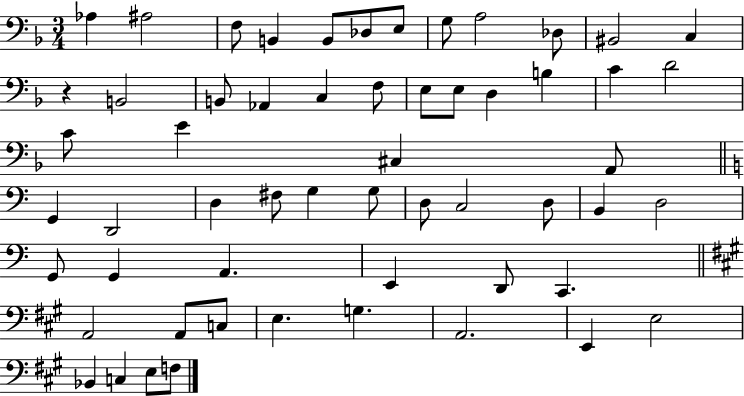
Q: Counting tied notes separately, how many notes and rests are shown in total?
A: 57